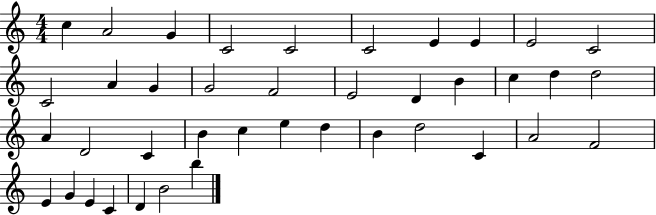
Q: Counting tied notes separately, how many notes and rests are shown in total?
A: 40